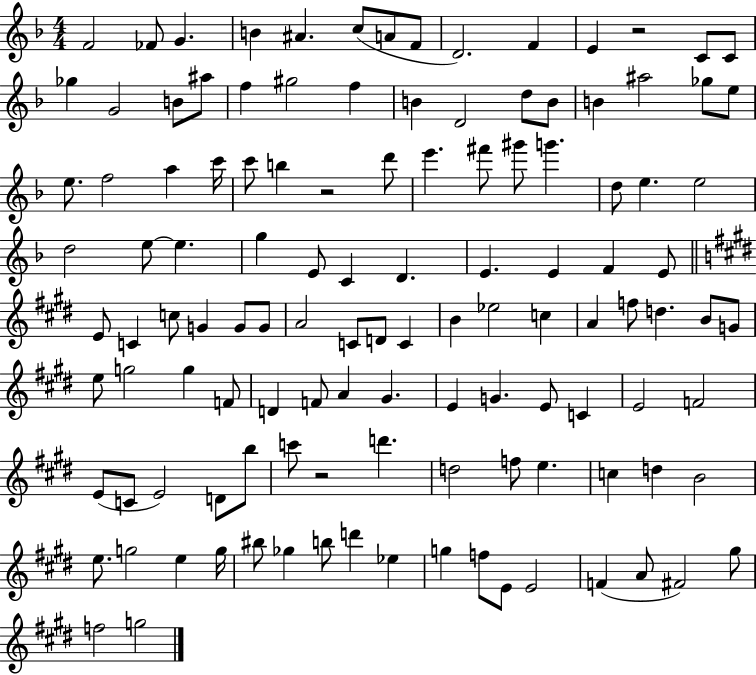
{
  \clef treble
  \numericTimeSignature
  \time 4/4
  \key f \major
  f'2 fes'8 g'4. | b'4 ais'4. c''8( a'8 f'8 | d'2.) f'4 | e'4 r2 c'8 c'8 | \break ges''4 g'2 b'8 ais''8 | f''4 gis''2 f''4 | b'4 d'2 d''8 b'8 | b'4 ais''2 ges''8 e''8 | \break e''8. f''2 a''4 c'''16 | c'''8 b''4 r2 d'''8 | e'''4. fis'''8 gis'''8 g'''4. | d''8 e''4. e''2 | \break d''2 e''8~ e''4. | g''4 e'8 c'4 d'4. | e'4. e'4 f'4 e'8 | \bar "||" \break \key e \major e'8 c'4 c''8 g'4 g'8 g'8 | a'2 c'8 d'8 c'4 | b'4 ees''2 c''4 | a'4 f''8 d''4. b'8 g'8 | \break e''8 g''2 g''4 f'8 | d'4 f'8 a'4 gis'4. | e'4 g'4. e'8 c'4 | e'2 f'2 | \break e'8( c'8 e'2) d'8 b''8 | c'''8 r2 d'''4. | d''2 f''8 e''4. | c''4 d''4 b'2 | \break e''8. g''2 e''4 g''16 | bis''8 ges''4 b''8 d'''4 ees''4 | g''4 f''8 e'8 e'2 | f'4( a'8 fis'2) gis''8 | \break f''2 g''2 | \bar "|."
}